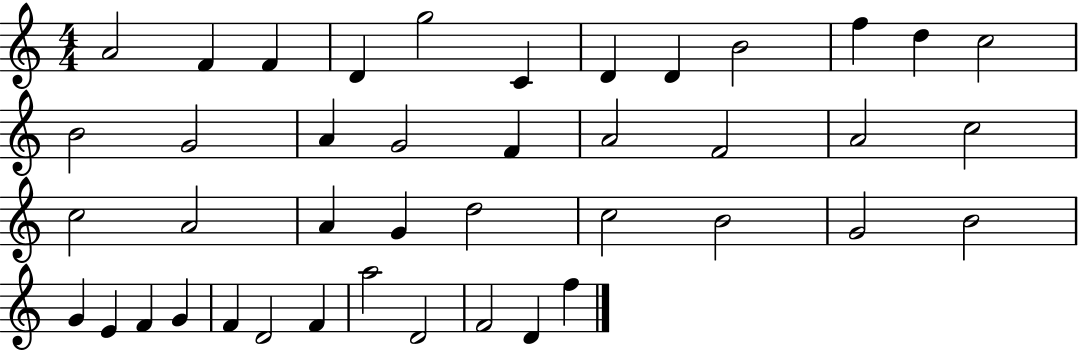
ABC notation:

X:1
T:
M:4/4
L:1/8
K:C
A4 F2 F2 | D2 g4 C2 | D2 D2 B4 | f2 d2 c4 |
B4 G4 | A2 G4 F2 | A4 F4 | A4 c4 |
c4 A4 | A2 G2 d4 | c4 B4 | G4 B4 |
G2 E2 F2 G2 | F2 D4 F2 | a4 D4 | F4 D2 f2 |]